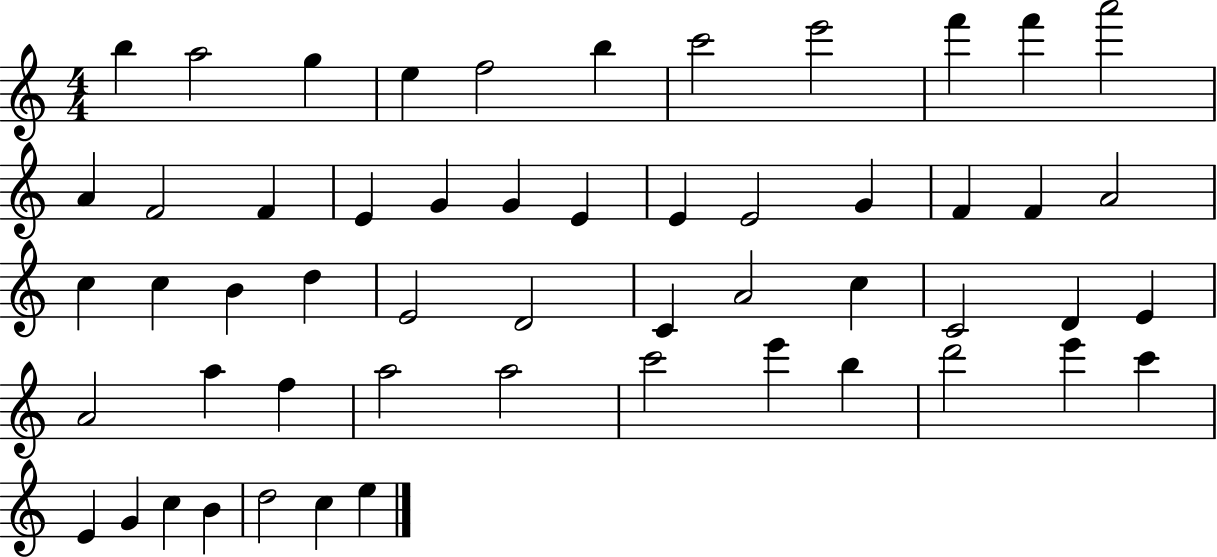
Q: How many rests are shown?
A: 0